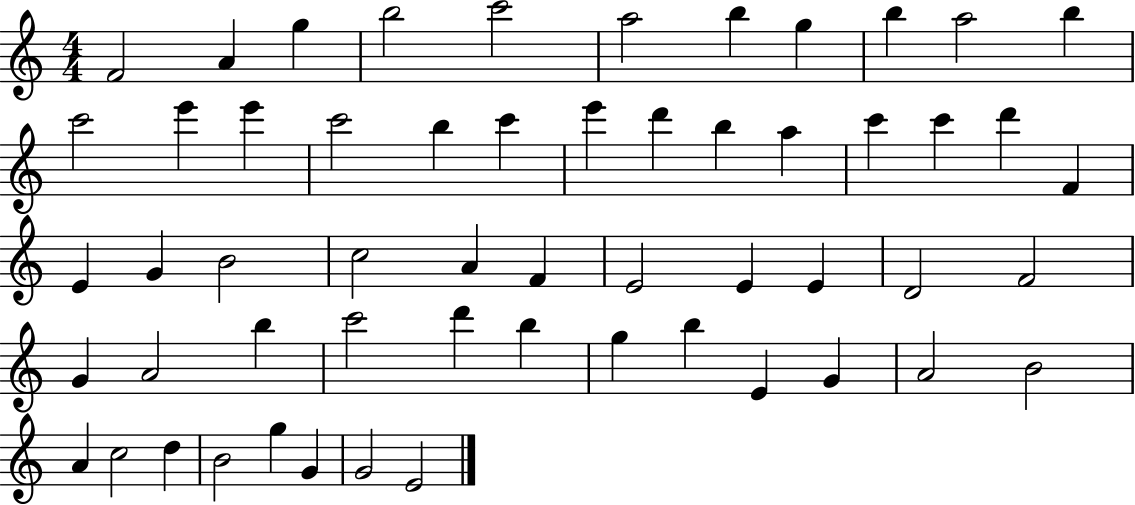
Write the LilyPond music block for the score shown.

{
  \clef treble
  \numericTimeSignature
  \time 4/4
  \key c \major
  f'2 a'4 g''4 | b''2 c'''2 | a''2 b''4 g''4 | b''4 a''2 b''4 | \break c'''2 e'''4 e'''4 | c'''2 b''4 c'''4 | e'''4 d'''4 b''4 a''4 | c'''4 c'''4 d'''4 f'4 | \break e'4 g'4 b'2 | c''2 a'4 f'4 | e'2 e'4 e'4 | d'2 f'2 | \break g'4 a'2 b''4 | c'''2 d'''4 b''4 | g''4 b''4 e'4 g'4 | a'2 b'2 | \break a'4 c''2 d''4 | b'2 g''4 g'4 | g'2 e'2 | \bar "|."
}